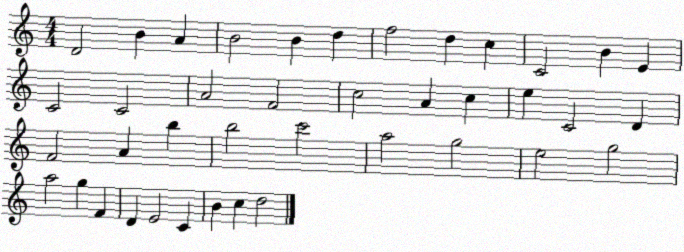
X:1
T:
M:4/4
L:1/8
K:C
D4 B2 A2 | B4 B2 d2 | f4 d2 c2 | C4 B2 E2 |
C4 C4 | A4 F4 | c4 A2 c2 | e2 C4 D2 |
F4 A2 b2 | b4 c'4 | a4 g4 | e4 g4 |
a4 g2 F2 | D2 E4 C2 | B2 c2 d4 |]